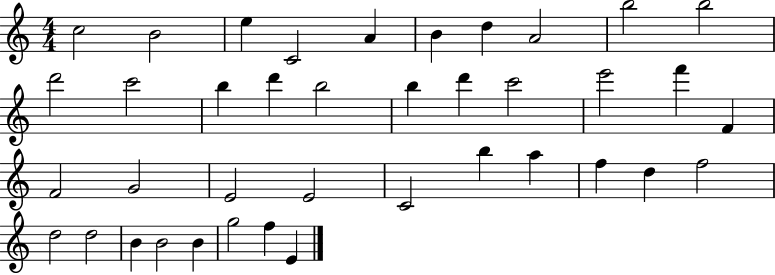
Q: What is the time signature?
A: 4/4